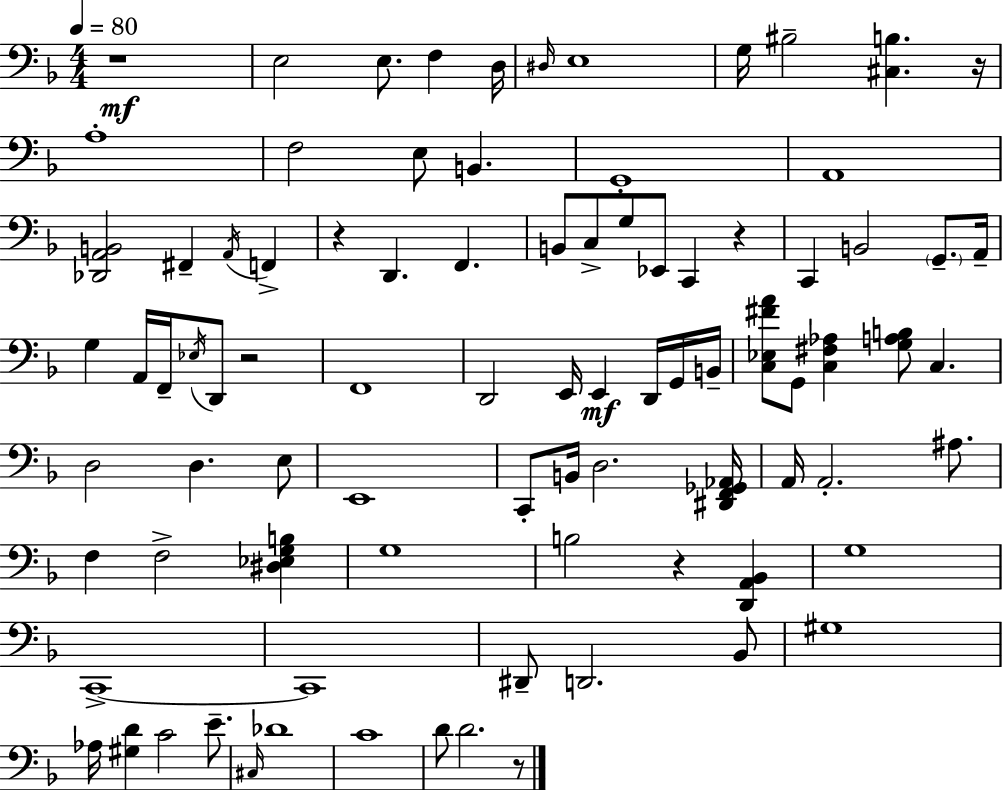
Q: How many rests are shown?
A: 7